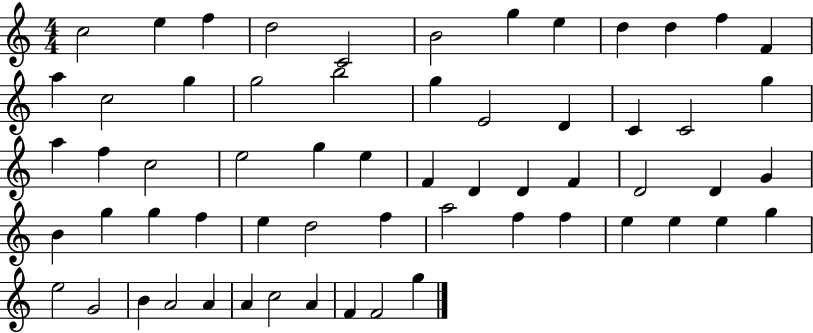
X:1
T:
M:4/4
L:1/8
K:C
c4 e2 f2 | d4 C4 | B4 g2 e2 | d2 d2 f2 F2 |
a2 c4 g2 | g4 b4 | g2 E4 D2 | C2 C4 g2 |
a2 f2 c4 | e4 g2 e2 | F2 D2 D2 F2 | D4 D2 G2 |
B2 g2 g2 f2 | e2 d4 f2 | a4 f2 f2 | e2 e2 e2 g2 |
e4 G4 | B2 A4 A2 | A2 c4 A2 | F2 F4 g2 |]